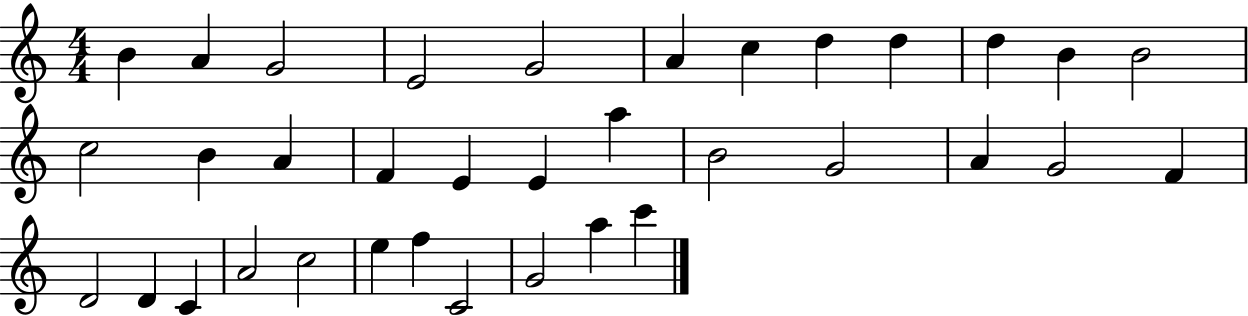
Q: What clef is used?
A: treble